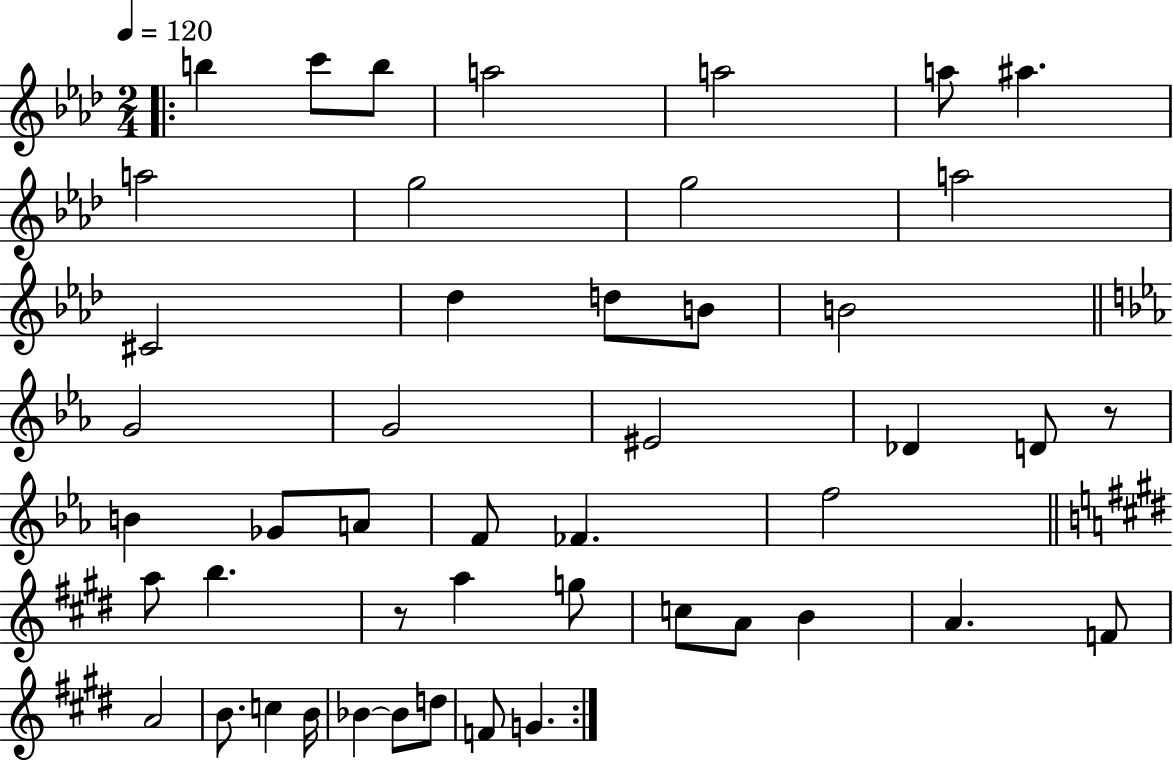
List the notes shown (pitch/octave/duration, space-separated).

B5/q C6/e B5/e A5/h A5/h A5/e A#5/q. A5/h G5/h G5/h A5/h C#4/h Db5/q D5/e B4/e B4/h G4/h G4/h E#4/h Db4/q D4/e R/e B4/q Gb4/e A4/e F4/e Fb4/q. F5/h A5/e B5/q. R/e A5/q G5/e C5/e A4/e B4/q A4/q. F4/e A4/h B4/e. C5/q B4/s Bb4/q Bb4/e D5/e F4/e G4/q.